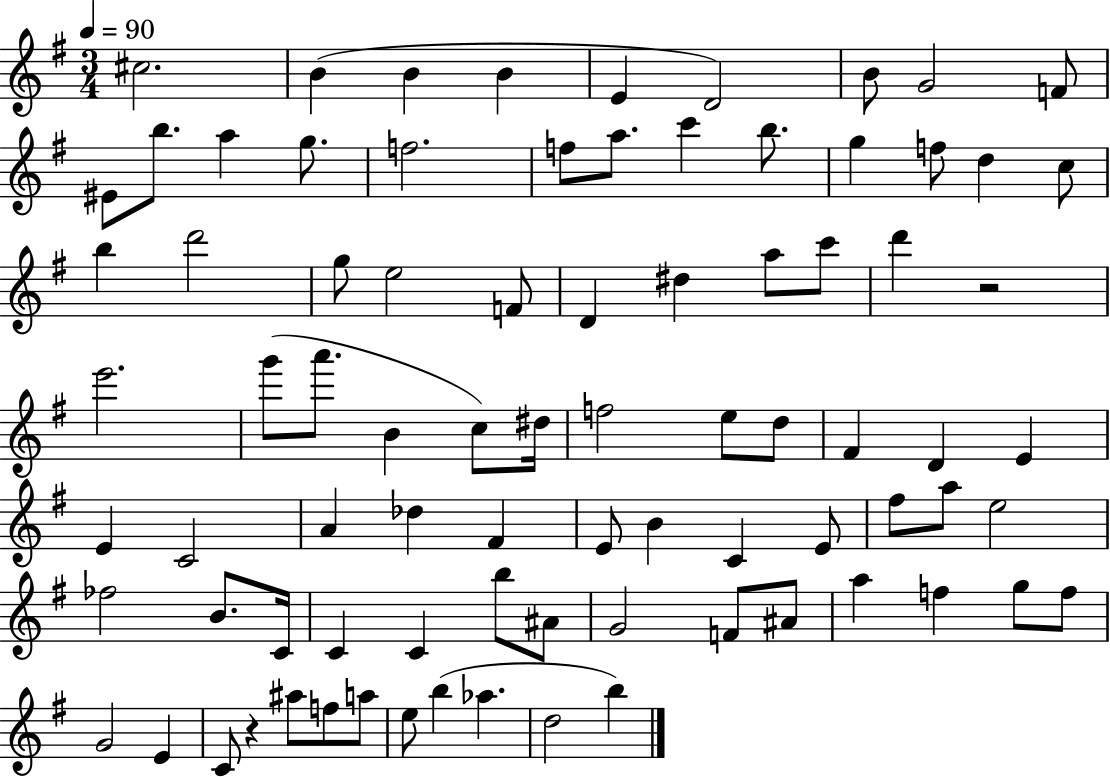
X:1
T:
M:3/4
L:1/8
Q:1/4=90
K:G
^c6 | (B2 B2 B2 | E2 D4) | B G4 =F |
^E b3/2 a2 g3/2 | =f6 | =f a3/2 c'2 b3/2 | g2 =f d2 c |
b2 d'4 | g e4 =F | D2 ^d2 a c' | d'2 z4 |
e'6 | (g' a'3/2 B2 c) ^d/2 | =f4 e d | F2 D2 E2 |
E2 C4 | A2 _d2 F2 | E B2 C2 E | f a e4 |
_f4 B3/2 C/2 | C2 C2 b ^A | G4 =F ^A | a2 =f2 g =f |
G4 E2 | C z2 ^a =f =a | e (b2 _a3 | d4 b2) |]